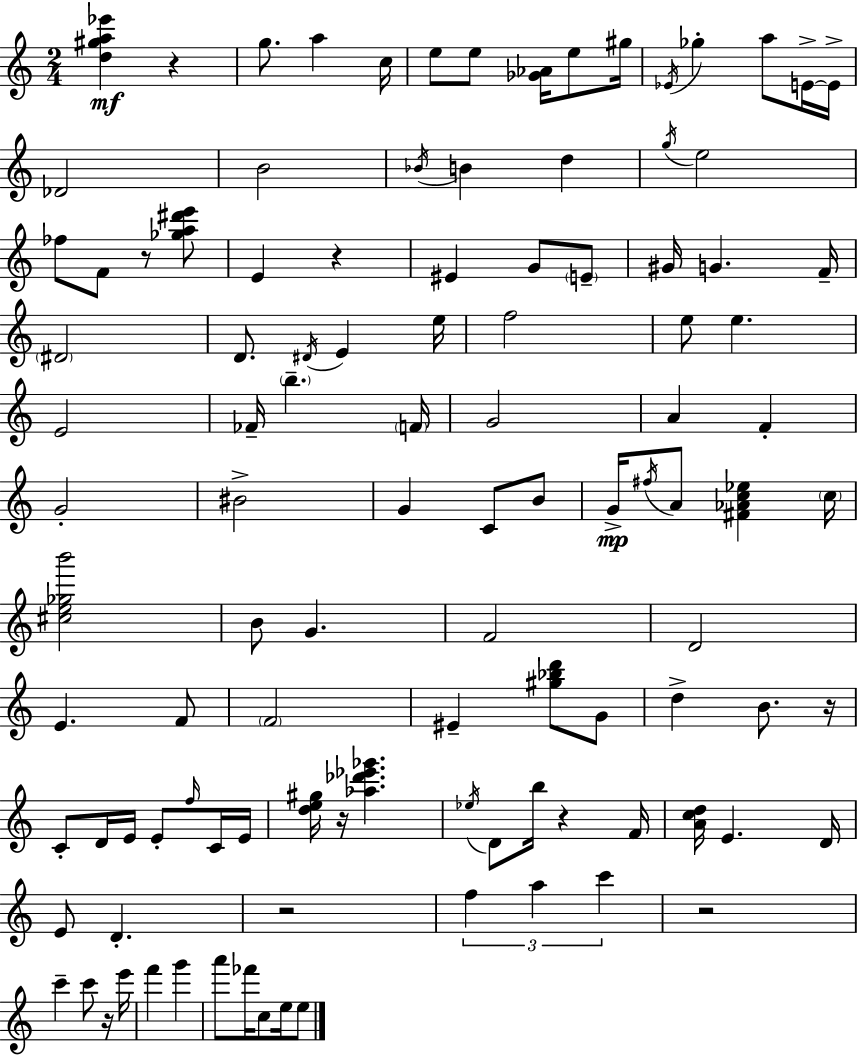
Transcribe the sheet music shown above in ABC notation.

X:1
T:
M:2/4
L:1/8
K:Am
!mf![d^ga_e']2 z2 | g3/2 a2 c/2 | e e [_G_A]/2 e ^g/2 | {/_E/2} ._g2 a !accent!=E/2- !accent!=E/2 |
_D4 | B4 | {/_B/2} =B2 d2 | {/g/2} e4 |
_f =F z [_ga^d'e'] | E2 z2 | ^E2 G !tenuto!=E | ^G/2 =G3 !tenuto!F/2 |
^D4 | D3/2 {/^D/2} E2 e/2 | f4 | e e3 |
E4 | !tenuto!_F/2 !tenuto!b3 =F/2 | G4 | A2 .F2 |
.G4 | !accent!^B4 | G2 C B | !mp!!accent!G/2 {/^f/2} A [^F_Ac_e]2 c/2 |
[^ce_gb']4 | B G3 | F4 | D4 |
E3 F | F4 | !tenuto!^E2 [^g_bd'] =G | !accent!d2 B3/2 z/2 |
.C D/2 E/2 .E {f/2} C/2 E/2 | [de^g]/2 z/2 [_a_d'_e'_g']3 | {/_e/2} D b/2 z2 F/2 | [Acd]/2 E3 D/2 |
E .D3 | z4 | (3f2 a2 c'2 | z4 |
!tenuto!c'2 c' z/2 e'/2 | f'2 g'2 | a' _f'/2 c e/2 e |]